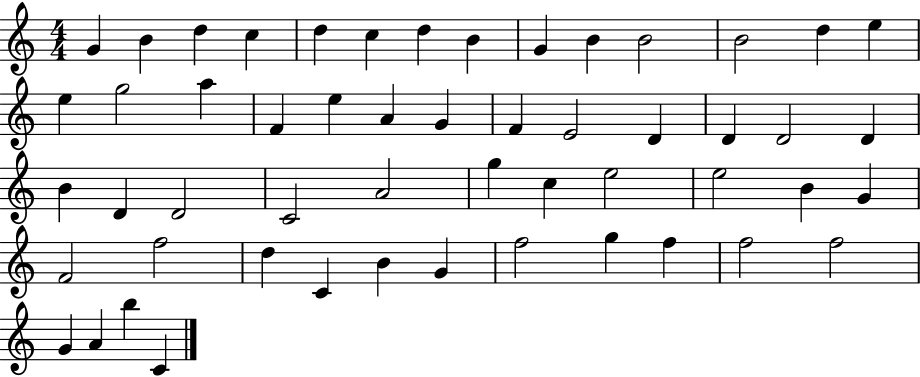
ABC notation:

X:1
T:
M:4/4
L:1/8
K:C
G2 B2 d2 c2 | d2 c2 d2 B2 | G2 B2 B4 | B4 d2 e2 |
e2 g4 a2 | F2 e2 A2 G2 | F2 E4 D2 | D2 D4 D2 |
B2 D2 D4 | C4 A4 | g2 c2 e4 | e4 B2 G2 |
F4 f4 | d2 C2 B2 G2 | f4 g2 f2 | f4 f4 |
G2 A2 b2 C2 |]